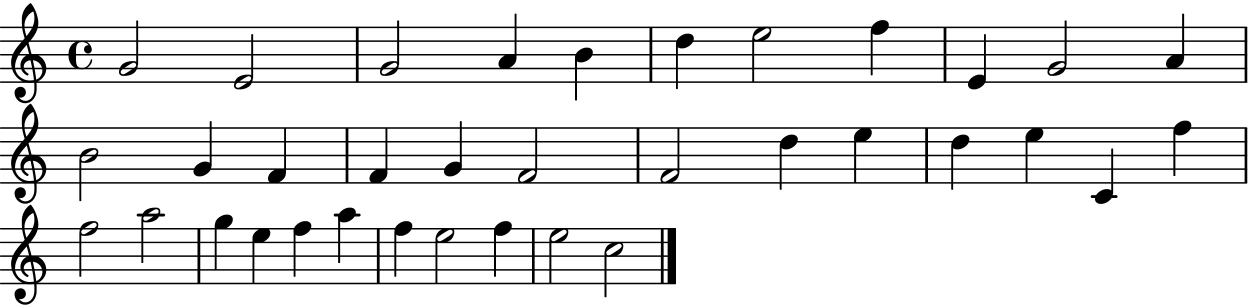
X:1
T:
M:C
L:1/8
K:C
G4 E4 | G4 A2 B2 | d2 e4 f2 | E2 G4 A2 |
B4 G2 F2 | F2 G2 F4 | F4 d2 e2 | d2 e2 C2 f2 |
f4 a4 | g2 e2 f2 a2 | f2 e4 f2 | e4 c4 |]